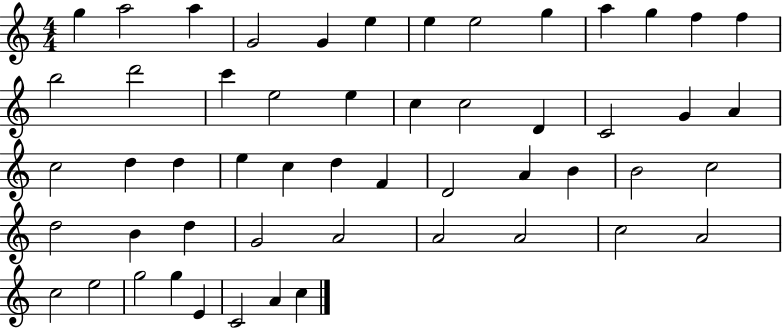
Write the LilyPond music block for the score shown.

{
  \clef treble
  \numericTimeSignature
  \time 4/4
  \key c \major
  g''4 a''2 a''4 | g'2 g'4 e''4 | e''4 e''2 g''4 | a''4 g''4 f''4 f''4 | \break b''2 d'''2 | c'''4 e''2 e''4 | c''4 c''2 d'4 | c'2 g'4 a'4 | \break c''2 d''4 d''4 | e''4 c''4 d''4 f'4 | d'2 a'4 b'4 | b'2 c''2 | \break d''2 b'4 d''4 | g'2 a'2 | a'2 a'2 | c''2 a'2 | \break c''2 e''2 | g''2 g''4 e'4 | c'2 a'4 c''4 | \bar "|."
}